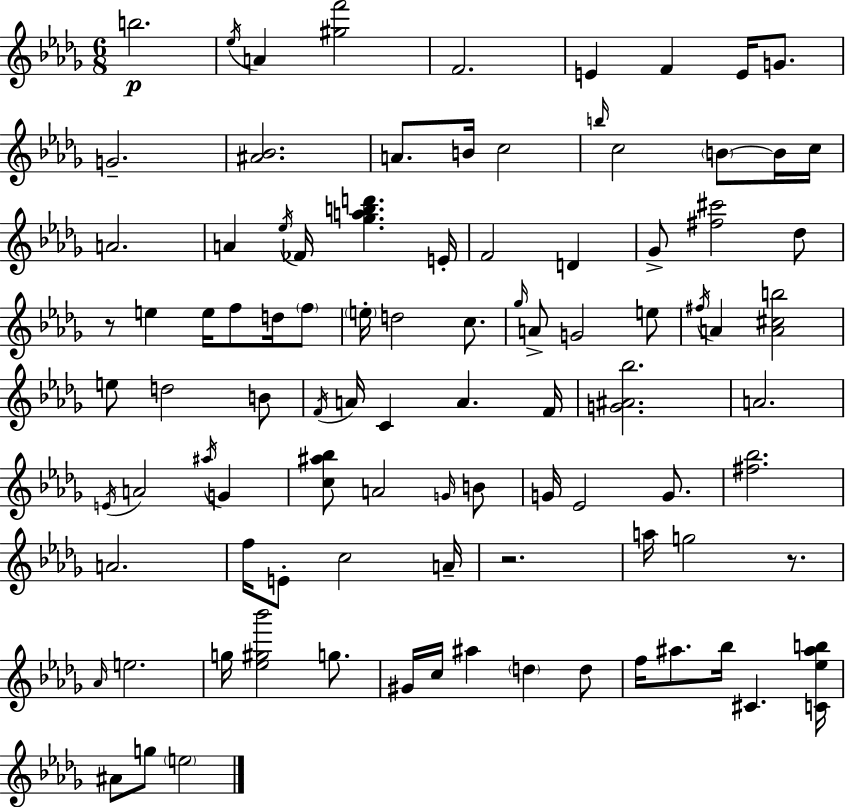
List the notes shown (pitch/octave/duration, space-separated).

B5/h. {Eb5/s} A4/q [G#5,F6]/h F4/h. E4/q F4/q E4/s G4/e. G4/h. [A#4,Bb4]/h. A4/e. B4/s C5/h {B5/s} C5/h B4/e B4/s C5/s A4/h. A4/q {Eb5/s} Fb4/s [Gb5,A5,B5,D6]/q. E4/s F4/h D4/q Gb4/e [F#5,C#6]/h Db5/e R/e E5/q E5/s F5/e D5/s F5/e E5/s D5/h C5/e. {Gb5/s} A4/e G4/h E5/e {F#5/s} A4/q [A4,C#5,B5]/h E5/e D5/h B4/e {F4/s} A4/s C4/q A4/q. F4/s [G4,A#4,Bb5]/h. A4/h. {E4/s} A4/h {A#5/s} G4/q [C5,A#5,Bb5]/e A4/h {G4/s} B4/e G4/s Eb4/h G4/e. [F#5,Bb5]/h. A4/h. F5/s E4/e C5/h A4/s R/h. A5/s G5/h R/e. {Ab4/s} E5/h. G5/s [Eb5,G#5,Bb6]/h G5/e. G#4/s C5/s A#5/q D5/q D5/e F5/s A#5/e. Bb5/s C#4/q. [C4,Eb5,A#5,B5]/s A#4/e G5/e E5/h